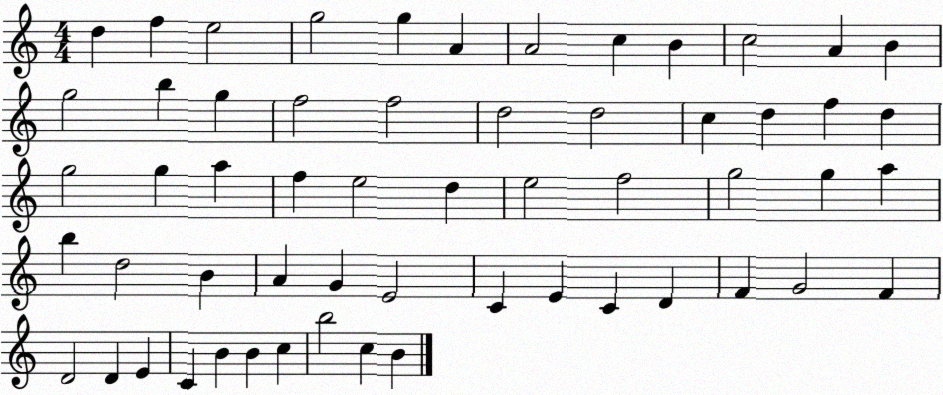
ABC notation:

X:1
T:
M:4/4
L:1/8
K:C
d2 f2 e4 | g4 g2 A2 | A4 c2 B2 | c4 A2 B2 |
g4 b2 g2 | f4 f4 | d4 d4 | c2 d2 f2 d2 |
g4 g2 a2 | f2 e4 d2 | e4 f4 | g4 g2 a2 |
b2 d4 B2 | A2 G2 E4 | C2 E2 C2 D2 | F2 G4 F2 |
D4 D2 E2 | C2 B2 B2 c2 | b4 c2 B2 |]